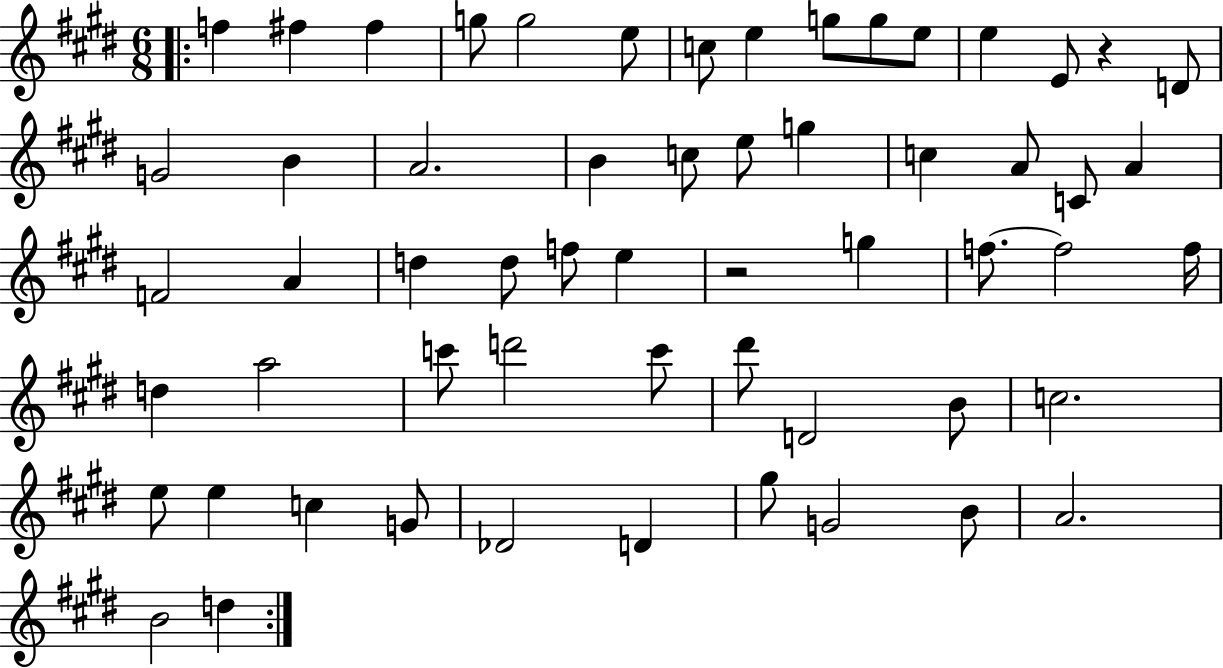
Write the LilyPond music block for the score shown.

{
  \clef treble
  \numericTimeSignature
  \time 6/8
  \key e \major
  \repeat volta 2 { \bar ".|:" f''4 fis''4 fis''4 | g''8 g''2 e''8 | c''8 e''4 g''8 g''8 e''8 | e''4 e'8 r4 d'8 | \break g'2 b'4 | a'2. | b'4 c''8 e''8 g''4 | c''4 a'8 c'8 a'4 | \break f'2 a'4 | d''4 d''8 f''8 e''4 | r2 g''4 | f''8.~ f''2 f''16 | \break d''4 a''2 | c'''8 d'''2 c'''8 | dis'''8 d'2 b'8 | c''2. | \break e''8 e''4 c''4 g'8 | des'2 d'4 | gis''8 g'2 b'8 | a'2. | \break b'2 d''4 | }
}